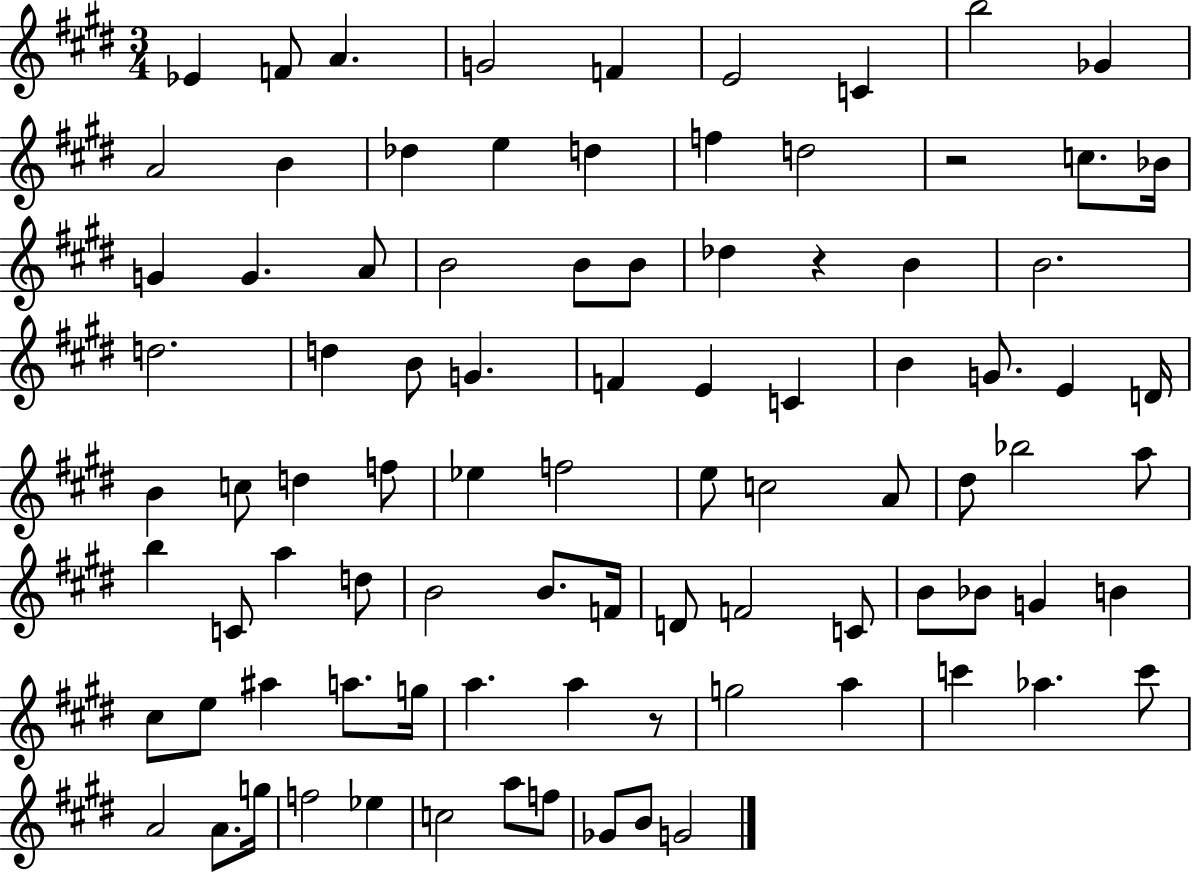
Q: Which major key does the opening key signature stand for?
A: E major